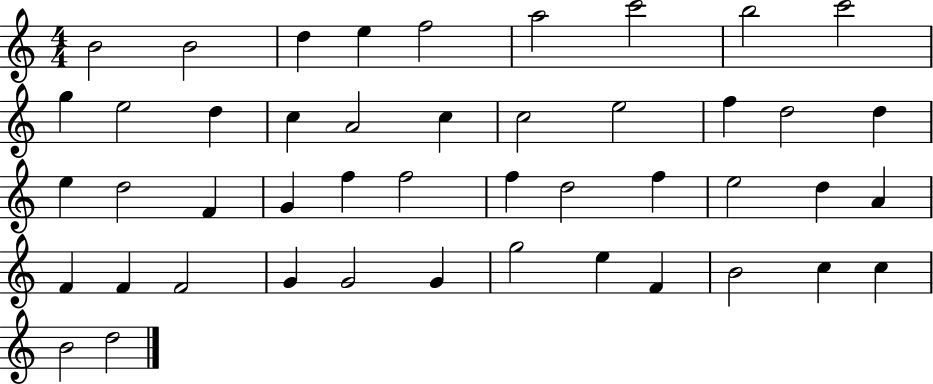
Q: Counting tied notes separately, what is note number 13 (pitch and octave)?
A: C5